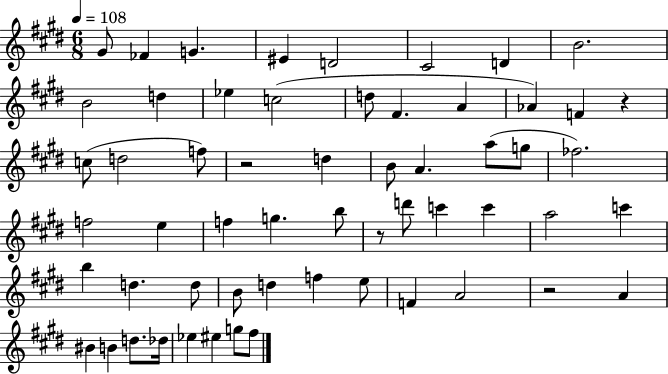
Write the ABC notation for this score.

X:1
T:
M:6/8
L:1/8
Q:1/4=108
K:E
G _F2 =G3 | ^E2 =D4 | C4 =D2 | B6 |
B4 =d2 | _e2 (=c4 | =d F3 A2 | _A2) =F2 z2 |
(=c =d4 =f) | z4 =d2 | B A3 (a =g | _f6) |
=f4 e2 | =f2 =g3 b | z =d' =c'2 =c'2 | a4 =c'2 |
b2 =d3 =d | B =d2 =f2 e | =F2 A4 | z4 A2 |
^B2 =B2 =d3/2 _d/2 | _e2 ^e2 =g f |]